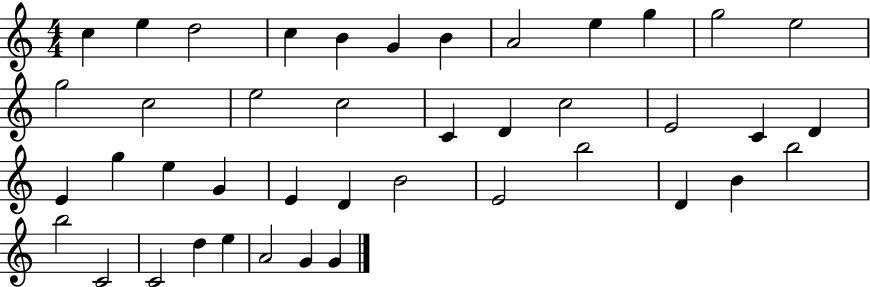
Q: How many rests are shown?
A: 0